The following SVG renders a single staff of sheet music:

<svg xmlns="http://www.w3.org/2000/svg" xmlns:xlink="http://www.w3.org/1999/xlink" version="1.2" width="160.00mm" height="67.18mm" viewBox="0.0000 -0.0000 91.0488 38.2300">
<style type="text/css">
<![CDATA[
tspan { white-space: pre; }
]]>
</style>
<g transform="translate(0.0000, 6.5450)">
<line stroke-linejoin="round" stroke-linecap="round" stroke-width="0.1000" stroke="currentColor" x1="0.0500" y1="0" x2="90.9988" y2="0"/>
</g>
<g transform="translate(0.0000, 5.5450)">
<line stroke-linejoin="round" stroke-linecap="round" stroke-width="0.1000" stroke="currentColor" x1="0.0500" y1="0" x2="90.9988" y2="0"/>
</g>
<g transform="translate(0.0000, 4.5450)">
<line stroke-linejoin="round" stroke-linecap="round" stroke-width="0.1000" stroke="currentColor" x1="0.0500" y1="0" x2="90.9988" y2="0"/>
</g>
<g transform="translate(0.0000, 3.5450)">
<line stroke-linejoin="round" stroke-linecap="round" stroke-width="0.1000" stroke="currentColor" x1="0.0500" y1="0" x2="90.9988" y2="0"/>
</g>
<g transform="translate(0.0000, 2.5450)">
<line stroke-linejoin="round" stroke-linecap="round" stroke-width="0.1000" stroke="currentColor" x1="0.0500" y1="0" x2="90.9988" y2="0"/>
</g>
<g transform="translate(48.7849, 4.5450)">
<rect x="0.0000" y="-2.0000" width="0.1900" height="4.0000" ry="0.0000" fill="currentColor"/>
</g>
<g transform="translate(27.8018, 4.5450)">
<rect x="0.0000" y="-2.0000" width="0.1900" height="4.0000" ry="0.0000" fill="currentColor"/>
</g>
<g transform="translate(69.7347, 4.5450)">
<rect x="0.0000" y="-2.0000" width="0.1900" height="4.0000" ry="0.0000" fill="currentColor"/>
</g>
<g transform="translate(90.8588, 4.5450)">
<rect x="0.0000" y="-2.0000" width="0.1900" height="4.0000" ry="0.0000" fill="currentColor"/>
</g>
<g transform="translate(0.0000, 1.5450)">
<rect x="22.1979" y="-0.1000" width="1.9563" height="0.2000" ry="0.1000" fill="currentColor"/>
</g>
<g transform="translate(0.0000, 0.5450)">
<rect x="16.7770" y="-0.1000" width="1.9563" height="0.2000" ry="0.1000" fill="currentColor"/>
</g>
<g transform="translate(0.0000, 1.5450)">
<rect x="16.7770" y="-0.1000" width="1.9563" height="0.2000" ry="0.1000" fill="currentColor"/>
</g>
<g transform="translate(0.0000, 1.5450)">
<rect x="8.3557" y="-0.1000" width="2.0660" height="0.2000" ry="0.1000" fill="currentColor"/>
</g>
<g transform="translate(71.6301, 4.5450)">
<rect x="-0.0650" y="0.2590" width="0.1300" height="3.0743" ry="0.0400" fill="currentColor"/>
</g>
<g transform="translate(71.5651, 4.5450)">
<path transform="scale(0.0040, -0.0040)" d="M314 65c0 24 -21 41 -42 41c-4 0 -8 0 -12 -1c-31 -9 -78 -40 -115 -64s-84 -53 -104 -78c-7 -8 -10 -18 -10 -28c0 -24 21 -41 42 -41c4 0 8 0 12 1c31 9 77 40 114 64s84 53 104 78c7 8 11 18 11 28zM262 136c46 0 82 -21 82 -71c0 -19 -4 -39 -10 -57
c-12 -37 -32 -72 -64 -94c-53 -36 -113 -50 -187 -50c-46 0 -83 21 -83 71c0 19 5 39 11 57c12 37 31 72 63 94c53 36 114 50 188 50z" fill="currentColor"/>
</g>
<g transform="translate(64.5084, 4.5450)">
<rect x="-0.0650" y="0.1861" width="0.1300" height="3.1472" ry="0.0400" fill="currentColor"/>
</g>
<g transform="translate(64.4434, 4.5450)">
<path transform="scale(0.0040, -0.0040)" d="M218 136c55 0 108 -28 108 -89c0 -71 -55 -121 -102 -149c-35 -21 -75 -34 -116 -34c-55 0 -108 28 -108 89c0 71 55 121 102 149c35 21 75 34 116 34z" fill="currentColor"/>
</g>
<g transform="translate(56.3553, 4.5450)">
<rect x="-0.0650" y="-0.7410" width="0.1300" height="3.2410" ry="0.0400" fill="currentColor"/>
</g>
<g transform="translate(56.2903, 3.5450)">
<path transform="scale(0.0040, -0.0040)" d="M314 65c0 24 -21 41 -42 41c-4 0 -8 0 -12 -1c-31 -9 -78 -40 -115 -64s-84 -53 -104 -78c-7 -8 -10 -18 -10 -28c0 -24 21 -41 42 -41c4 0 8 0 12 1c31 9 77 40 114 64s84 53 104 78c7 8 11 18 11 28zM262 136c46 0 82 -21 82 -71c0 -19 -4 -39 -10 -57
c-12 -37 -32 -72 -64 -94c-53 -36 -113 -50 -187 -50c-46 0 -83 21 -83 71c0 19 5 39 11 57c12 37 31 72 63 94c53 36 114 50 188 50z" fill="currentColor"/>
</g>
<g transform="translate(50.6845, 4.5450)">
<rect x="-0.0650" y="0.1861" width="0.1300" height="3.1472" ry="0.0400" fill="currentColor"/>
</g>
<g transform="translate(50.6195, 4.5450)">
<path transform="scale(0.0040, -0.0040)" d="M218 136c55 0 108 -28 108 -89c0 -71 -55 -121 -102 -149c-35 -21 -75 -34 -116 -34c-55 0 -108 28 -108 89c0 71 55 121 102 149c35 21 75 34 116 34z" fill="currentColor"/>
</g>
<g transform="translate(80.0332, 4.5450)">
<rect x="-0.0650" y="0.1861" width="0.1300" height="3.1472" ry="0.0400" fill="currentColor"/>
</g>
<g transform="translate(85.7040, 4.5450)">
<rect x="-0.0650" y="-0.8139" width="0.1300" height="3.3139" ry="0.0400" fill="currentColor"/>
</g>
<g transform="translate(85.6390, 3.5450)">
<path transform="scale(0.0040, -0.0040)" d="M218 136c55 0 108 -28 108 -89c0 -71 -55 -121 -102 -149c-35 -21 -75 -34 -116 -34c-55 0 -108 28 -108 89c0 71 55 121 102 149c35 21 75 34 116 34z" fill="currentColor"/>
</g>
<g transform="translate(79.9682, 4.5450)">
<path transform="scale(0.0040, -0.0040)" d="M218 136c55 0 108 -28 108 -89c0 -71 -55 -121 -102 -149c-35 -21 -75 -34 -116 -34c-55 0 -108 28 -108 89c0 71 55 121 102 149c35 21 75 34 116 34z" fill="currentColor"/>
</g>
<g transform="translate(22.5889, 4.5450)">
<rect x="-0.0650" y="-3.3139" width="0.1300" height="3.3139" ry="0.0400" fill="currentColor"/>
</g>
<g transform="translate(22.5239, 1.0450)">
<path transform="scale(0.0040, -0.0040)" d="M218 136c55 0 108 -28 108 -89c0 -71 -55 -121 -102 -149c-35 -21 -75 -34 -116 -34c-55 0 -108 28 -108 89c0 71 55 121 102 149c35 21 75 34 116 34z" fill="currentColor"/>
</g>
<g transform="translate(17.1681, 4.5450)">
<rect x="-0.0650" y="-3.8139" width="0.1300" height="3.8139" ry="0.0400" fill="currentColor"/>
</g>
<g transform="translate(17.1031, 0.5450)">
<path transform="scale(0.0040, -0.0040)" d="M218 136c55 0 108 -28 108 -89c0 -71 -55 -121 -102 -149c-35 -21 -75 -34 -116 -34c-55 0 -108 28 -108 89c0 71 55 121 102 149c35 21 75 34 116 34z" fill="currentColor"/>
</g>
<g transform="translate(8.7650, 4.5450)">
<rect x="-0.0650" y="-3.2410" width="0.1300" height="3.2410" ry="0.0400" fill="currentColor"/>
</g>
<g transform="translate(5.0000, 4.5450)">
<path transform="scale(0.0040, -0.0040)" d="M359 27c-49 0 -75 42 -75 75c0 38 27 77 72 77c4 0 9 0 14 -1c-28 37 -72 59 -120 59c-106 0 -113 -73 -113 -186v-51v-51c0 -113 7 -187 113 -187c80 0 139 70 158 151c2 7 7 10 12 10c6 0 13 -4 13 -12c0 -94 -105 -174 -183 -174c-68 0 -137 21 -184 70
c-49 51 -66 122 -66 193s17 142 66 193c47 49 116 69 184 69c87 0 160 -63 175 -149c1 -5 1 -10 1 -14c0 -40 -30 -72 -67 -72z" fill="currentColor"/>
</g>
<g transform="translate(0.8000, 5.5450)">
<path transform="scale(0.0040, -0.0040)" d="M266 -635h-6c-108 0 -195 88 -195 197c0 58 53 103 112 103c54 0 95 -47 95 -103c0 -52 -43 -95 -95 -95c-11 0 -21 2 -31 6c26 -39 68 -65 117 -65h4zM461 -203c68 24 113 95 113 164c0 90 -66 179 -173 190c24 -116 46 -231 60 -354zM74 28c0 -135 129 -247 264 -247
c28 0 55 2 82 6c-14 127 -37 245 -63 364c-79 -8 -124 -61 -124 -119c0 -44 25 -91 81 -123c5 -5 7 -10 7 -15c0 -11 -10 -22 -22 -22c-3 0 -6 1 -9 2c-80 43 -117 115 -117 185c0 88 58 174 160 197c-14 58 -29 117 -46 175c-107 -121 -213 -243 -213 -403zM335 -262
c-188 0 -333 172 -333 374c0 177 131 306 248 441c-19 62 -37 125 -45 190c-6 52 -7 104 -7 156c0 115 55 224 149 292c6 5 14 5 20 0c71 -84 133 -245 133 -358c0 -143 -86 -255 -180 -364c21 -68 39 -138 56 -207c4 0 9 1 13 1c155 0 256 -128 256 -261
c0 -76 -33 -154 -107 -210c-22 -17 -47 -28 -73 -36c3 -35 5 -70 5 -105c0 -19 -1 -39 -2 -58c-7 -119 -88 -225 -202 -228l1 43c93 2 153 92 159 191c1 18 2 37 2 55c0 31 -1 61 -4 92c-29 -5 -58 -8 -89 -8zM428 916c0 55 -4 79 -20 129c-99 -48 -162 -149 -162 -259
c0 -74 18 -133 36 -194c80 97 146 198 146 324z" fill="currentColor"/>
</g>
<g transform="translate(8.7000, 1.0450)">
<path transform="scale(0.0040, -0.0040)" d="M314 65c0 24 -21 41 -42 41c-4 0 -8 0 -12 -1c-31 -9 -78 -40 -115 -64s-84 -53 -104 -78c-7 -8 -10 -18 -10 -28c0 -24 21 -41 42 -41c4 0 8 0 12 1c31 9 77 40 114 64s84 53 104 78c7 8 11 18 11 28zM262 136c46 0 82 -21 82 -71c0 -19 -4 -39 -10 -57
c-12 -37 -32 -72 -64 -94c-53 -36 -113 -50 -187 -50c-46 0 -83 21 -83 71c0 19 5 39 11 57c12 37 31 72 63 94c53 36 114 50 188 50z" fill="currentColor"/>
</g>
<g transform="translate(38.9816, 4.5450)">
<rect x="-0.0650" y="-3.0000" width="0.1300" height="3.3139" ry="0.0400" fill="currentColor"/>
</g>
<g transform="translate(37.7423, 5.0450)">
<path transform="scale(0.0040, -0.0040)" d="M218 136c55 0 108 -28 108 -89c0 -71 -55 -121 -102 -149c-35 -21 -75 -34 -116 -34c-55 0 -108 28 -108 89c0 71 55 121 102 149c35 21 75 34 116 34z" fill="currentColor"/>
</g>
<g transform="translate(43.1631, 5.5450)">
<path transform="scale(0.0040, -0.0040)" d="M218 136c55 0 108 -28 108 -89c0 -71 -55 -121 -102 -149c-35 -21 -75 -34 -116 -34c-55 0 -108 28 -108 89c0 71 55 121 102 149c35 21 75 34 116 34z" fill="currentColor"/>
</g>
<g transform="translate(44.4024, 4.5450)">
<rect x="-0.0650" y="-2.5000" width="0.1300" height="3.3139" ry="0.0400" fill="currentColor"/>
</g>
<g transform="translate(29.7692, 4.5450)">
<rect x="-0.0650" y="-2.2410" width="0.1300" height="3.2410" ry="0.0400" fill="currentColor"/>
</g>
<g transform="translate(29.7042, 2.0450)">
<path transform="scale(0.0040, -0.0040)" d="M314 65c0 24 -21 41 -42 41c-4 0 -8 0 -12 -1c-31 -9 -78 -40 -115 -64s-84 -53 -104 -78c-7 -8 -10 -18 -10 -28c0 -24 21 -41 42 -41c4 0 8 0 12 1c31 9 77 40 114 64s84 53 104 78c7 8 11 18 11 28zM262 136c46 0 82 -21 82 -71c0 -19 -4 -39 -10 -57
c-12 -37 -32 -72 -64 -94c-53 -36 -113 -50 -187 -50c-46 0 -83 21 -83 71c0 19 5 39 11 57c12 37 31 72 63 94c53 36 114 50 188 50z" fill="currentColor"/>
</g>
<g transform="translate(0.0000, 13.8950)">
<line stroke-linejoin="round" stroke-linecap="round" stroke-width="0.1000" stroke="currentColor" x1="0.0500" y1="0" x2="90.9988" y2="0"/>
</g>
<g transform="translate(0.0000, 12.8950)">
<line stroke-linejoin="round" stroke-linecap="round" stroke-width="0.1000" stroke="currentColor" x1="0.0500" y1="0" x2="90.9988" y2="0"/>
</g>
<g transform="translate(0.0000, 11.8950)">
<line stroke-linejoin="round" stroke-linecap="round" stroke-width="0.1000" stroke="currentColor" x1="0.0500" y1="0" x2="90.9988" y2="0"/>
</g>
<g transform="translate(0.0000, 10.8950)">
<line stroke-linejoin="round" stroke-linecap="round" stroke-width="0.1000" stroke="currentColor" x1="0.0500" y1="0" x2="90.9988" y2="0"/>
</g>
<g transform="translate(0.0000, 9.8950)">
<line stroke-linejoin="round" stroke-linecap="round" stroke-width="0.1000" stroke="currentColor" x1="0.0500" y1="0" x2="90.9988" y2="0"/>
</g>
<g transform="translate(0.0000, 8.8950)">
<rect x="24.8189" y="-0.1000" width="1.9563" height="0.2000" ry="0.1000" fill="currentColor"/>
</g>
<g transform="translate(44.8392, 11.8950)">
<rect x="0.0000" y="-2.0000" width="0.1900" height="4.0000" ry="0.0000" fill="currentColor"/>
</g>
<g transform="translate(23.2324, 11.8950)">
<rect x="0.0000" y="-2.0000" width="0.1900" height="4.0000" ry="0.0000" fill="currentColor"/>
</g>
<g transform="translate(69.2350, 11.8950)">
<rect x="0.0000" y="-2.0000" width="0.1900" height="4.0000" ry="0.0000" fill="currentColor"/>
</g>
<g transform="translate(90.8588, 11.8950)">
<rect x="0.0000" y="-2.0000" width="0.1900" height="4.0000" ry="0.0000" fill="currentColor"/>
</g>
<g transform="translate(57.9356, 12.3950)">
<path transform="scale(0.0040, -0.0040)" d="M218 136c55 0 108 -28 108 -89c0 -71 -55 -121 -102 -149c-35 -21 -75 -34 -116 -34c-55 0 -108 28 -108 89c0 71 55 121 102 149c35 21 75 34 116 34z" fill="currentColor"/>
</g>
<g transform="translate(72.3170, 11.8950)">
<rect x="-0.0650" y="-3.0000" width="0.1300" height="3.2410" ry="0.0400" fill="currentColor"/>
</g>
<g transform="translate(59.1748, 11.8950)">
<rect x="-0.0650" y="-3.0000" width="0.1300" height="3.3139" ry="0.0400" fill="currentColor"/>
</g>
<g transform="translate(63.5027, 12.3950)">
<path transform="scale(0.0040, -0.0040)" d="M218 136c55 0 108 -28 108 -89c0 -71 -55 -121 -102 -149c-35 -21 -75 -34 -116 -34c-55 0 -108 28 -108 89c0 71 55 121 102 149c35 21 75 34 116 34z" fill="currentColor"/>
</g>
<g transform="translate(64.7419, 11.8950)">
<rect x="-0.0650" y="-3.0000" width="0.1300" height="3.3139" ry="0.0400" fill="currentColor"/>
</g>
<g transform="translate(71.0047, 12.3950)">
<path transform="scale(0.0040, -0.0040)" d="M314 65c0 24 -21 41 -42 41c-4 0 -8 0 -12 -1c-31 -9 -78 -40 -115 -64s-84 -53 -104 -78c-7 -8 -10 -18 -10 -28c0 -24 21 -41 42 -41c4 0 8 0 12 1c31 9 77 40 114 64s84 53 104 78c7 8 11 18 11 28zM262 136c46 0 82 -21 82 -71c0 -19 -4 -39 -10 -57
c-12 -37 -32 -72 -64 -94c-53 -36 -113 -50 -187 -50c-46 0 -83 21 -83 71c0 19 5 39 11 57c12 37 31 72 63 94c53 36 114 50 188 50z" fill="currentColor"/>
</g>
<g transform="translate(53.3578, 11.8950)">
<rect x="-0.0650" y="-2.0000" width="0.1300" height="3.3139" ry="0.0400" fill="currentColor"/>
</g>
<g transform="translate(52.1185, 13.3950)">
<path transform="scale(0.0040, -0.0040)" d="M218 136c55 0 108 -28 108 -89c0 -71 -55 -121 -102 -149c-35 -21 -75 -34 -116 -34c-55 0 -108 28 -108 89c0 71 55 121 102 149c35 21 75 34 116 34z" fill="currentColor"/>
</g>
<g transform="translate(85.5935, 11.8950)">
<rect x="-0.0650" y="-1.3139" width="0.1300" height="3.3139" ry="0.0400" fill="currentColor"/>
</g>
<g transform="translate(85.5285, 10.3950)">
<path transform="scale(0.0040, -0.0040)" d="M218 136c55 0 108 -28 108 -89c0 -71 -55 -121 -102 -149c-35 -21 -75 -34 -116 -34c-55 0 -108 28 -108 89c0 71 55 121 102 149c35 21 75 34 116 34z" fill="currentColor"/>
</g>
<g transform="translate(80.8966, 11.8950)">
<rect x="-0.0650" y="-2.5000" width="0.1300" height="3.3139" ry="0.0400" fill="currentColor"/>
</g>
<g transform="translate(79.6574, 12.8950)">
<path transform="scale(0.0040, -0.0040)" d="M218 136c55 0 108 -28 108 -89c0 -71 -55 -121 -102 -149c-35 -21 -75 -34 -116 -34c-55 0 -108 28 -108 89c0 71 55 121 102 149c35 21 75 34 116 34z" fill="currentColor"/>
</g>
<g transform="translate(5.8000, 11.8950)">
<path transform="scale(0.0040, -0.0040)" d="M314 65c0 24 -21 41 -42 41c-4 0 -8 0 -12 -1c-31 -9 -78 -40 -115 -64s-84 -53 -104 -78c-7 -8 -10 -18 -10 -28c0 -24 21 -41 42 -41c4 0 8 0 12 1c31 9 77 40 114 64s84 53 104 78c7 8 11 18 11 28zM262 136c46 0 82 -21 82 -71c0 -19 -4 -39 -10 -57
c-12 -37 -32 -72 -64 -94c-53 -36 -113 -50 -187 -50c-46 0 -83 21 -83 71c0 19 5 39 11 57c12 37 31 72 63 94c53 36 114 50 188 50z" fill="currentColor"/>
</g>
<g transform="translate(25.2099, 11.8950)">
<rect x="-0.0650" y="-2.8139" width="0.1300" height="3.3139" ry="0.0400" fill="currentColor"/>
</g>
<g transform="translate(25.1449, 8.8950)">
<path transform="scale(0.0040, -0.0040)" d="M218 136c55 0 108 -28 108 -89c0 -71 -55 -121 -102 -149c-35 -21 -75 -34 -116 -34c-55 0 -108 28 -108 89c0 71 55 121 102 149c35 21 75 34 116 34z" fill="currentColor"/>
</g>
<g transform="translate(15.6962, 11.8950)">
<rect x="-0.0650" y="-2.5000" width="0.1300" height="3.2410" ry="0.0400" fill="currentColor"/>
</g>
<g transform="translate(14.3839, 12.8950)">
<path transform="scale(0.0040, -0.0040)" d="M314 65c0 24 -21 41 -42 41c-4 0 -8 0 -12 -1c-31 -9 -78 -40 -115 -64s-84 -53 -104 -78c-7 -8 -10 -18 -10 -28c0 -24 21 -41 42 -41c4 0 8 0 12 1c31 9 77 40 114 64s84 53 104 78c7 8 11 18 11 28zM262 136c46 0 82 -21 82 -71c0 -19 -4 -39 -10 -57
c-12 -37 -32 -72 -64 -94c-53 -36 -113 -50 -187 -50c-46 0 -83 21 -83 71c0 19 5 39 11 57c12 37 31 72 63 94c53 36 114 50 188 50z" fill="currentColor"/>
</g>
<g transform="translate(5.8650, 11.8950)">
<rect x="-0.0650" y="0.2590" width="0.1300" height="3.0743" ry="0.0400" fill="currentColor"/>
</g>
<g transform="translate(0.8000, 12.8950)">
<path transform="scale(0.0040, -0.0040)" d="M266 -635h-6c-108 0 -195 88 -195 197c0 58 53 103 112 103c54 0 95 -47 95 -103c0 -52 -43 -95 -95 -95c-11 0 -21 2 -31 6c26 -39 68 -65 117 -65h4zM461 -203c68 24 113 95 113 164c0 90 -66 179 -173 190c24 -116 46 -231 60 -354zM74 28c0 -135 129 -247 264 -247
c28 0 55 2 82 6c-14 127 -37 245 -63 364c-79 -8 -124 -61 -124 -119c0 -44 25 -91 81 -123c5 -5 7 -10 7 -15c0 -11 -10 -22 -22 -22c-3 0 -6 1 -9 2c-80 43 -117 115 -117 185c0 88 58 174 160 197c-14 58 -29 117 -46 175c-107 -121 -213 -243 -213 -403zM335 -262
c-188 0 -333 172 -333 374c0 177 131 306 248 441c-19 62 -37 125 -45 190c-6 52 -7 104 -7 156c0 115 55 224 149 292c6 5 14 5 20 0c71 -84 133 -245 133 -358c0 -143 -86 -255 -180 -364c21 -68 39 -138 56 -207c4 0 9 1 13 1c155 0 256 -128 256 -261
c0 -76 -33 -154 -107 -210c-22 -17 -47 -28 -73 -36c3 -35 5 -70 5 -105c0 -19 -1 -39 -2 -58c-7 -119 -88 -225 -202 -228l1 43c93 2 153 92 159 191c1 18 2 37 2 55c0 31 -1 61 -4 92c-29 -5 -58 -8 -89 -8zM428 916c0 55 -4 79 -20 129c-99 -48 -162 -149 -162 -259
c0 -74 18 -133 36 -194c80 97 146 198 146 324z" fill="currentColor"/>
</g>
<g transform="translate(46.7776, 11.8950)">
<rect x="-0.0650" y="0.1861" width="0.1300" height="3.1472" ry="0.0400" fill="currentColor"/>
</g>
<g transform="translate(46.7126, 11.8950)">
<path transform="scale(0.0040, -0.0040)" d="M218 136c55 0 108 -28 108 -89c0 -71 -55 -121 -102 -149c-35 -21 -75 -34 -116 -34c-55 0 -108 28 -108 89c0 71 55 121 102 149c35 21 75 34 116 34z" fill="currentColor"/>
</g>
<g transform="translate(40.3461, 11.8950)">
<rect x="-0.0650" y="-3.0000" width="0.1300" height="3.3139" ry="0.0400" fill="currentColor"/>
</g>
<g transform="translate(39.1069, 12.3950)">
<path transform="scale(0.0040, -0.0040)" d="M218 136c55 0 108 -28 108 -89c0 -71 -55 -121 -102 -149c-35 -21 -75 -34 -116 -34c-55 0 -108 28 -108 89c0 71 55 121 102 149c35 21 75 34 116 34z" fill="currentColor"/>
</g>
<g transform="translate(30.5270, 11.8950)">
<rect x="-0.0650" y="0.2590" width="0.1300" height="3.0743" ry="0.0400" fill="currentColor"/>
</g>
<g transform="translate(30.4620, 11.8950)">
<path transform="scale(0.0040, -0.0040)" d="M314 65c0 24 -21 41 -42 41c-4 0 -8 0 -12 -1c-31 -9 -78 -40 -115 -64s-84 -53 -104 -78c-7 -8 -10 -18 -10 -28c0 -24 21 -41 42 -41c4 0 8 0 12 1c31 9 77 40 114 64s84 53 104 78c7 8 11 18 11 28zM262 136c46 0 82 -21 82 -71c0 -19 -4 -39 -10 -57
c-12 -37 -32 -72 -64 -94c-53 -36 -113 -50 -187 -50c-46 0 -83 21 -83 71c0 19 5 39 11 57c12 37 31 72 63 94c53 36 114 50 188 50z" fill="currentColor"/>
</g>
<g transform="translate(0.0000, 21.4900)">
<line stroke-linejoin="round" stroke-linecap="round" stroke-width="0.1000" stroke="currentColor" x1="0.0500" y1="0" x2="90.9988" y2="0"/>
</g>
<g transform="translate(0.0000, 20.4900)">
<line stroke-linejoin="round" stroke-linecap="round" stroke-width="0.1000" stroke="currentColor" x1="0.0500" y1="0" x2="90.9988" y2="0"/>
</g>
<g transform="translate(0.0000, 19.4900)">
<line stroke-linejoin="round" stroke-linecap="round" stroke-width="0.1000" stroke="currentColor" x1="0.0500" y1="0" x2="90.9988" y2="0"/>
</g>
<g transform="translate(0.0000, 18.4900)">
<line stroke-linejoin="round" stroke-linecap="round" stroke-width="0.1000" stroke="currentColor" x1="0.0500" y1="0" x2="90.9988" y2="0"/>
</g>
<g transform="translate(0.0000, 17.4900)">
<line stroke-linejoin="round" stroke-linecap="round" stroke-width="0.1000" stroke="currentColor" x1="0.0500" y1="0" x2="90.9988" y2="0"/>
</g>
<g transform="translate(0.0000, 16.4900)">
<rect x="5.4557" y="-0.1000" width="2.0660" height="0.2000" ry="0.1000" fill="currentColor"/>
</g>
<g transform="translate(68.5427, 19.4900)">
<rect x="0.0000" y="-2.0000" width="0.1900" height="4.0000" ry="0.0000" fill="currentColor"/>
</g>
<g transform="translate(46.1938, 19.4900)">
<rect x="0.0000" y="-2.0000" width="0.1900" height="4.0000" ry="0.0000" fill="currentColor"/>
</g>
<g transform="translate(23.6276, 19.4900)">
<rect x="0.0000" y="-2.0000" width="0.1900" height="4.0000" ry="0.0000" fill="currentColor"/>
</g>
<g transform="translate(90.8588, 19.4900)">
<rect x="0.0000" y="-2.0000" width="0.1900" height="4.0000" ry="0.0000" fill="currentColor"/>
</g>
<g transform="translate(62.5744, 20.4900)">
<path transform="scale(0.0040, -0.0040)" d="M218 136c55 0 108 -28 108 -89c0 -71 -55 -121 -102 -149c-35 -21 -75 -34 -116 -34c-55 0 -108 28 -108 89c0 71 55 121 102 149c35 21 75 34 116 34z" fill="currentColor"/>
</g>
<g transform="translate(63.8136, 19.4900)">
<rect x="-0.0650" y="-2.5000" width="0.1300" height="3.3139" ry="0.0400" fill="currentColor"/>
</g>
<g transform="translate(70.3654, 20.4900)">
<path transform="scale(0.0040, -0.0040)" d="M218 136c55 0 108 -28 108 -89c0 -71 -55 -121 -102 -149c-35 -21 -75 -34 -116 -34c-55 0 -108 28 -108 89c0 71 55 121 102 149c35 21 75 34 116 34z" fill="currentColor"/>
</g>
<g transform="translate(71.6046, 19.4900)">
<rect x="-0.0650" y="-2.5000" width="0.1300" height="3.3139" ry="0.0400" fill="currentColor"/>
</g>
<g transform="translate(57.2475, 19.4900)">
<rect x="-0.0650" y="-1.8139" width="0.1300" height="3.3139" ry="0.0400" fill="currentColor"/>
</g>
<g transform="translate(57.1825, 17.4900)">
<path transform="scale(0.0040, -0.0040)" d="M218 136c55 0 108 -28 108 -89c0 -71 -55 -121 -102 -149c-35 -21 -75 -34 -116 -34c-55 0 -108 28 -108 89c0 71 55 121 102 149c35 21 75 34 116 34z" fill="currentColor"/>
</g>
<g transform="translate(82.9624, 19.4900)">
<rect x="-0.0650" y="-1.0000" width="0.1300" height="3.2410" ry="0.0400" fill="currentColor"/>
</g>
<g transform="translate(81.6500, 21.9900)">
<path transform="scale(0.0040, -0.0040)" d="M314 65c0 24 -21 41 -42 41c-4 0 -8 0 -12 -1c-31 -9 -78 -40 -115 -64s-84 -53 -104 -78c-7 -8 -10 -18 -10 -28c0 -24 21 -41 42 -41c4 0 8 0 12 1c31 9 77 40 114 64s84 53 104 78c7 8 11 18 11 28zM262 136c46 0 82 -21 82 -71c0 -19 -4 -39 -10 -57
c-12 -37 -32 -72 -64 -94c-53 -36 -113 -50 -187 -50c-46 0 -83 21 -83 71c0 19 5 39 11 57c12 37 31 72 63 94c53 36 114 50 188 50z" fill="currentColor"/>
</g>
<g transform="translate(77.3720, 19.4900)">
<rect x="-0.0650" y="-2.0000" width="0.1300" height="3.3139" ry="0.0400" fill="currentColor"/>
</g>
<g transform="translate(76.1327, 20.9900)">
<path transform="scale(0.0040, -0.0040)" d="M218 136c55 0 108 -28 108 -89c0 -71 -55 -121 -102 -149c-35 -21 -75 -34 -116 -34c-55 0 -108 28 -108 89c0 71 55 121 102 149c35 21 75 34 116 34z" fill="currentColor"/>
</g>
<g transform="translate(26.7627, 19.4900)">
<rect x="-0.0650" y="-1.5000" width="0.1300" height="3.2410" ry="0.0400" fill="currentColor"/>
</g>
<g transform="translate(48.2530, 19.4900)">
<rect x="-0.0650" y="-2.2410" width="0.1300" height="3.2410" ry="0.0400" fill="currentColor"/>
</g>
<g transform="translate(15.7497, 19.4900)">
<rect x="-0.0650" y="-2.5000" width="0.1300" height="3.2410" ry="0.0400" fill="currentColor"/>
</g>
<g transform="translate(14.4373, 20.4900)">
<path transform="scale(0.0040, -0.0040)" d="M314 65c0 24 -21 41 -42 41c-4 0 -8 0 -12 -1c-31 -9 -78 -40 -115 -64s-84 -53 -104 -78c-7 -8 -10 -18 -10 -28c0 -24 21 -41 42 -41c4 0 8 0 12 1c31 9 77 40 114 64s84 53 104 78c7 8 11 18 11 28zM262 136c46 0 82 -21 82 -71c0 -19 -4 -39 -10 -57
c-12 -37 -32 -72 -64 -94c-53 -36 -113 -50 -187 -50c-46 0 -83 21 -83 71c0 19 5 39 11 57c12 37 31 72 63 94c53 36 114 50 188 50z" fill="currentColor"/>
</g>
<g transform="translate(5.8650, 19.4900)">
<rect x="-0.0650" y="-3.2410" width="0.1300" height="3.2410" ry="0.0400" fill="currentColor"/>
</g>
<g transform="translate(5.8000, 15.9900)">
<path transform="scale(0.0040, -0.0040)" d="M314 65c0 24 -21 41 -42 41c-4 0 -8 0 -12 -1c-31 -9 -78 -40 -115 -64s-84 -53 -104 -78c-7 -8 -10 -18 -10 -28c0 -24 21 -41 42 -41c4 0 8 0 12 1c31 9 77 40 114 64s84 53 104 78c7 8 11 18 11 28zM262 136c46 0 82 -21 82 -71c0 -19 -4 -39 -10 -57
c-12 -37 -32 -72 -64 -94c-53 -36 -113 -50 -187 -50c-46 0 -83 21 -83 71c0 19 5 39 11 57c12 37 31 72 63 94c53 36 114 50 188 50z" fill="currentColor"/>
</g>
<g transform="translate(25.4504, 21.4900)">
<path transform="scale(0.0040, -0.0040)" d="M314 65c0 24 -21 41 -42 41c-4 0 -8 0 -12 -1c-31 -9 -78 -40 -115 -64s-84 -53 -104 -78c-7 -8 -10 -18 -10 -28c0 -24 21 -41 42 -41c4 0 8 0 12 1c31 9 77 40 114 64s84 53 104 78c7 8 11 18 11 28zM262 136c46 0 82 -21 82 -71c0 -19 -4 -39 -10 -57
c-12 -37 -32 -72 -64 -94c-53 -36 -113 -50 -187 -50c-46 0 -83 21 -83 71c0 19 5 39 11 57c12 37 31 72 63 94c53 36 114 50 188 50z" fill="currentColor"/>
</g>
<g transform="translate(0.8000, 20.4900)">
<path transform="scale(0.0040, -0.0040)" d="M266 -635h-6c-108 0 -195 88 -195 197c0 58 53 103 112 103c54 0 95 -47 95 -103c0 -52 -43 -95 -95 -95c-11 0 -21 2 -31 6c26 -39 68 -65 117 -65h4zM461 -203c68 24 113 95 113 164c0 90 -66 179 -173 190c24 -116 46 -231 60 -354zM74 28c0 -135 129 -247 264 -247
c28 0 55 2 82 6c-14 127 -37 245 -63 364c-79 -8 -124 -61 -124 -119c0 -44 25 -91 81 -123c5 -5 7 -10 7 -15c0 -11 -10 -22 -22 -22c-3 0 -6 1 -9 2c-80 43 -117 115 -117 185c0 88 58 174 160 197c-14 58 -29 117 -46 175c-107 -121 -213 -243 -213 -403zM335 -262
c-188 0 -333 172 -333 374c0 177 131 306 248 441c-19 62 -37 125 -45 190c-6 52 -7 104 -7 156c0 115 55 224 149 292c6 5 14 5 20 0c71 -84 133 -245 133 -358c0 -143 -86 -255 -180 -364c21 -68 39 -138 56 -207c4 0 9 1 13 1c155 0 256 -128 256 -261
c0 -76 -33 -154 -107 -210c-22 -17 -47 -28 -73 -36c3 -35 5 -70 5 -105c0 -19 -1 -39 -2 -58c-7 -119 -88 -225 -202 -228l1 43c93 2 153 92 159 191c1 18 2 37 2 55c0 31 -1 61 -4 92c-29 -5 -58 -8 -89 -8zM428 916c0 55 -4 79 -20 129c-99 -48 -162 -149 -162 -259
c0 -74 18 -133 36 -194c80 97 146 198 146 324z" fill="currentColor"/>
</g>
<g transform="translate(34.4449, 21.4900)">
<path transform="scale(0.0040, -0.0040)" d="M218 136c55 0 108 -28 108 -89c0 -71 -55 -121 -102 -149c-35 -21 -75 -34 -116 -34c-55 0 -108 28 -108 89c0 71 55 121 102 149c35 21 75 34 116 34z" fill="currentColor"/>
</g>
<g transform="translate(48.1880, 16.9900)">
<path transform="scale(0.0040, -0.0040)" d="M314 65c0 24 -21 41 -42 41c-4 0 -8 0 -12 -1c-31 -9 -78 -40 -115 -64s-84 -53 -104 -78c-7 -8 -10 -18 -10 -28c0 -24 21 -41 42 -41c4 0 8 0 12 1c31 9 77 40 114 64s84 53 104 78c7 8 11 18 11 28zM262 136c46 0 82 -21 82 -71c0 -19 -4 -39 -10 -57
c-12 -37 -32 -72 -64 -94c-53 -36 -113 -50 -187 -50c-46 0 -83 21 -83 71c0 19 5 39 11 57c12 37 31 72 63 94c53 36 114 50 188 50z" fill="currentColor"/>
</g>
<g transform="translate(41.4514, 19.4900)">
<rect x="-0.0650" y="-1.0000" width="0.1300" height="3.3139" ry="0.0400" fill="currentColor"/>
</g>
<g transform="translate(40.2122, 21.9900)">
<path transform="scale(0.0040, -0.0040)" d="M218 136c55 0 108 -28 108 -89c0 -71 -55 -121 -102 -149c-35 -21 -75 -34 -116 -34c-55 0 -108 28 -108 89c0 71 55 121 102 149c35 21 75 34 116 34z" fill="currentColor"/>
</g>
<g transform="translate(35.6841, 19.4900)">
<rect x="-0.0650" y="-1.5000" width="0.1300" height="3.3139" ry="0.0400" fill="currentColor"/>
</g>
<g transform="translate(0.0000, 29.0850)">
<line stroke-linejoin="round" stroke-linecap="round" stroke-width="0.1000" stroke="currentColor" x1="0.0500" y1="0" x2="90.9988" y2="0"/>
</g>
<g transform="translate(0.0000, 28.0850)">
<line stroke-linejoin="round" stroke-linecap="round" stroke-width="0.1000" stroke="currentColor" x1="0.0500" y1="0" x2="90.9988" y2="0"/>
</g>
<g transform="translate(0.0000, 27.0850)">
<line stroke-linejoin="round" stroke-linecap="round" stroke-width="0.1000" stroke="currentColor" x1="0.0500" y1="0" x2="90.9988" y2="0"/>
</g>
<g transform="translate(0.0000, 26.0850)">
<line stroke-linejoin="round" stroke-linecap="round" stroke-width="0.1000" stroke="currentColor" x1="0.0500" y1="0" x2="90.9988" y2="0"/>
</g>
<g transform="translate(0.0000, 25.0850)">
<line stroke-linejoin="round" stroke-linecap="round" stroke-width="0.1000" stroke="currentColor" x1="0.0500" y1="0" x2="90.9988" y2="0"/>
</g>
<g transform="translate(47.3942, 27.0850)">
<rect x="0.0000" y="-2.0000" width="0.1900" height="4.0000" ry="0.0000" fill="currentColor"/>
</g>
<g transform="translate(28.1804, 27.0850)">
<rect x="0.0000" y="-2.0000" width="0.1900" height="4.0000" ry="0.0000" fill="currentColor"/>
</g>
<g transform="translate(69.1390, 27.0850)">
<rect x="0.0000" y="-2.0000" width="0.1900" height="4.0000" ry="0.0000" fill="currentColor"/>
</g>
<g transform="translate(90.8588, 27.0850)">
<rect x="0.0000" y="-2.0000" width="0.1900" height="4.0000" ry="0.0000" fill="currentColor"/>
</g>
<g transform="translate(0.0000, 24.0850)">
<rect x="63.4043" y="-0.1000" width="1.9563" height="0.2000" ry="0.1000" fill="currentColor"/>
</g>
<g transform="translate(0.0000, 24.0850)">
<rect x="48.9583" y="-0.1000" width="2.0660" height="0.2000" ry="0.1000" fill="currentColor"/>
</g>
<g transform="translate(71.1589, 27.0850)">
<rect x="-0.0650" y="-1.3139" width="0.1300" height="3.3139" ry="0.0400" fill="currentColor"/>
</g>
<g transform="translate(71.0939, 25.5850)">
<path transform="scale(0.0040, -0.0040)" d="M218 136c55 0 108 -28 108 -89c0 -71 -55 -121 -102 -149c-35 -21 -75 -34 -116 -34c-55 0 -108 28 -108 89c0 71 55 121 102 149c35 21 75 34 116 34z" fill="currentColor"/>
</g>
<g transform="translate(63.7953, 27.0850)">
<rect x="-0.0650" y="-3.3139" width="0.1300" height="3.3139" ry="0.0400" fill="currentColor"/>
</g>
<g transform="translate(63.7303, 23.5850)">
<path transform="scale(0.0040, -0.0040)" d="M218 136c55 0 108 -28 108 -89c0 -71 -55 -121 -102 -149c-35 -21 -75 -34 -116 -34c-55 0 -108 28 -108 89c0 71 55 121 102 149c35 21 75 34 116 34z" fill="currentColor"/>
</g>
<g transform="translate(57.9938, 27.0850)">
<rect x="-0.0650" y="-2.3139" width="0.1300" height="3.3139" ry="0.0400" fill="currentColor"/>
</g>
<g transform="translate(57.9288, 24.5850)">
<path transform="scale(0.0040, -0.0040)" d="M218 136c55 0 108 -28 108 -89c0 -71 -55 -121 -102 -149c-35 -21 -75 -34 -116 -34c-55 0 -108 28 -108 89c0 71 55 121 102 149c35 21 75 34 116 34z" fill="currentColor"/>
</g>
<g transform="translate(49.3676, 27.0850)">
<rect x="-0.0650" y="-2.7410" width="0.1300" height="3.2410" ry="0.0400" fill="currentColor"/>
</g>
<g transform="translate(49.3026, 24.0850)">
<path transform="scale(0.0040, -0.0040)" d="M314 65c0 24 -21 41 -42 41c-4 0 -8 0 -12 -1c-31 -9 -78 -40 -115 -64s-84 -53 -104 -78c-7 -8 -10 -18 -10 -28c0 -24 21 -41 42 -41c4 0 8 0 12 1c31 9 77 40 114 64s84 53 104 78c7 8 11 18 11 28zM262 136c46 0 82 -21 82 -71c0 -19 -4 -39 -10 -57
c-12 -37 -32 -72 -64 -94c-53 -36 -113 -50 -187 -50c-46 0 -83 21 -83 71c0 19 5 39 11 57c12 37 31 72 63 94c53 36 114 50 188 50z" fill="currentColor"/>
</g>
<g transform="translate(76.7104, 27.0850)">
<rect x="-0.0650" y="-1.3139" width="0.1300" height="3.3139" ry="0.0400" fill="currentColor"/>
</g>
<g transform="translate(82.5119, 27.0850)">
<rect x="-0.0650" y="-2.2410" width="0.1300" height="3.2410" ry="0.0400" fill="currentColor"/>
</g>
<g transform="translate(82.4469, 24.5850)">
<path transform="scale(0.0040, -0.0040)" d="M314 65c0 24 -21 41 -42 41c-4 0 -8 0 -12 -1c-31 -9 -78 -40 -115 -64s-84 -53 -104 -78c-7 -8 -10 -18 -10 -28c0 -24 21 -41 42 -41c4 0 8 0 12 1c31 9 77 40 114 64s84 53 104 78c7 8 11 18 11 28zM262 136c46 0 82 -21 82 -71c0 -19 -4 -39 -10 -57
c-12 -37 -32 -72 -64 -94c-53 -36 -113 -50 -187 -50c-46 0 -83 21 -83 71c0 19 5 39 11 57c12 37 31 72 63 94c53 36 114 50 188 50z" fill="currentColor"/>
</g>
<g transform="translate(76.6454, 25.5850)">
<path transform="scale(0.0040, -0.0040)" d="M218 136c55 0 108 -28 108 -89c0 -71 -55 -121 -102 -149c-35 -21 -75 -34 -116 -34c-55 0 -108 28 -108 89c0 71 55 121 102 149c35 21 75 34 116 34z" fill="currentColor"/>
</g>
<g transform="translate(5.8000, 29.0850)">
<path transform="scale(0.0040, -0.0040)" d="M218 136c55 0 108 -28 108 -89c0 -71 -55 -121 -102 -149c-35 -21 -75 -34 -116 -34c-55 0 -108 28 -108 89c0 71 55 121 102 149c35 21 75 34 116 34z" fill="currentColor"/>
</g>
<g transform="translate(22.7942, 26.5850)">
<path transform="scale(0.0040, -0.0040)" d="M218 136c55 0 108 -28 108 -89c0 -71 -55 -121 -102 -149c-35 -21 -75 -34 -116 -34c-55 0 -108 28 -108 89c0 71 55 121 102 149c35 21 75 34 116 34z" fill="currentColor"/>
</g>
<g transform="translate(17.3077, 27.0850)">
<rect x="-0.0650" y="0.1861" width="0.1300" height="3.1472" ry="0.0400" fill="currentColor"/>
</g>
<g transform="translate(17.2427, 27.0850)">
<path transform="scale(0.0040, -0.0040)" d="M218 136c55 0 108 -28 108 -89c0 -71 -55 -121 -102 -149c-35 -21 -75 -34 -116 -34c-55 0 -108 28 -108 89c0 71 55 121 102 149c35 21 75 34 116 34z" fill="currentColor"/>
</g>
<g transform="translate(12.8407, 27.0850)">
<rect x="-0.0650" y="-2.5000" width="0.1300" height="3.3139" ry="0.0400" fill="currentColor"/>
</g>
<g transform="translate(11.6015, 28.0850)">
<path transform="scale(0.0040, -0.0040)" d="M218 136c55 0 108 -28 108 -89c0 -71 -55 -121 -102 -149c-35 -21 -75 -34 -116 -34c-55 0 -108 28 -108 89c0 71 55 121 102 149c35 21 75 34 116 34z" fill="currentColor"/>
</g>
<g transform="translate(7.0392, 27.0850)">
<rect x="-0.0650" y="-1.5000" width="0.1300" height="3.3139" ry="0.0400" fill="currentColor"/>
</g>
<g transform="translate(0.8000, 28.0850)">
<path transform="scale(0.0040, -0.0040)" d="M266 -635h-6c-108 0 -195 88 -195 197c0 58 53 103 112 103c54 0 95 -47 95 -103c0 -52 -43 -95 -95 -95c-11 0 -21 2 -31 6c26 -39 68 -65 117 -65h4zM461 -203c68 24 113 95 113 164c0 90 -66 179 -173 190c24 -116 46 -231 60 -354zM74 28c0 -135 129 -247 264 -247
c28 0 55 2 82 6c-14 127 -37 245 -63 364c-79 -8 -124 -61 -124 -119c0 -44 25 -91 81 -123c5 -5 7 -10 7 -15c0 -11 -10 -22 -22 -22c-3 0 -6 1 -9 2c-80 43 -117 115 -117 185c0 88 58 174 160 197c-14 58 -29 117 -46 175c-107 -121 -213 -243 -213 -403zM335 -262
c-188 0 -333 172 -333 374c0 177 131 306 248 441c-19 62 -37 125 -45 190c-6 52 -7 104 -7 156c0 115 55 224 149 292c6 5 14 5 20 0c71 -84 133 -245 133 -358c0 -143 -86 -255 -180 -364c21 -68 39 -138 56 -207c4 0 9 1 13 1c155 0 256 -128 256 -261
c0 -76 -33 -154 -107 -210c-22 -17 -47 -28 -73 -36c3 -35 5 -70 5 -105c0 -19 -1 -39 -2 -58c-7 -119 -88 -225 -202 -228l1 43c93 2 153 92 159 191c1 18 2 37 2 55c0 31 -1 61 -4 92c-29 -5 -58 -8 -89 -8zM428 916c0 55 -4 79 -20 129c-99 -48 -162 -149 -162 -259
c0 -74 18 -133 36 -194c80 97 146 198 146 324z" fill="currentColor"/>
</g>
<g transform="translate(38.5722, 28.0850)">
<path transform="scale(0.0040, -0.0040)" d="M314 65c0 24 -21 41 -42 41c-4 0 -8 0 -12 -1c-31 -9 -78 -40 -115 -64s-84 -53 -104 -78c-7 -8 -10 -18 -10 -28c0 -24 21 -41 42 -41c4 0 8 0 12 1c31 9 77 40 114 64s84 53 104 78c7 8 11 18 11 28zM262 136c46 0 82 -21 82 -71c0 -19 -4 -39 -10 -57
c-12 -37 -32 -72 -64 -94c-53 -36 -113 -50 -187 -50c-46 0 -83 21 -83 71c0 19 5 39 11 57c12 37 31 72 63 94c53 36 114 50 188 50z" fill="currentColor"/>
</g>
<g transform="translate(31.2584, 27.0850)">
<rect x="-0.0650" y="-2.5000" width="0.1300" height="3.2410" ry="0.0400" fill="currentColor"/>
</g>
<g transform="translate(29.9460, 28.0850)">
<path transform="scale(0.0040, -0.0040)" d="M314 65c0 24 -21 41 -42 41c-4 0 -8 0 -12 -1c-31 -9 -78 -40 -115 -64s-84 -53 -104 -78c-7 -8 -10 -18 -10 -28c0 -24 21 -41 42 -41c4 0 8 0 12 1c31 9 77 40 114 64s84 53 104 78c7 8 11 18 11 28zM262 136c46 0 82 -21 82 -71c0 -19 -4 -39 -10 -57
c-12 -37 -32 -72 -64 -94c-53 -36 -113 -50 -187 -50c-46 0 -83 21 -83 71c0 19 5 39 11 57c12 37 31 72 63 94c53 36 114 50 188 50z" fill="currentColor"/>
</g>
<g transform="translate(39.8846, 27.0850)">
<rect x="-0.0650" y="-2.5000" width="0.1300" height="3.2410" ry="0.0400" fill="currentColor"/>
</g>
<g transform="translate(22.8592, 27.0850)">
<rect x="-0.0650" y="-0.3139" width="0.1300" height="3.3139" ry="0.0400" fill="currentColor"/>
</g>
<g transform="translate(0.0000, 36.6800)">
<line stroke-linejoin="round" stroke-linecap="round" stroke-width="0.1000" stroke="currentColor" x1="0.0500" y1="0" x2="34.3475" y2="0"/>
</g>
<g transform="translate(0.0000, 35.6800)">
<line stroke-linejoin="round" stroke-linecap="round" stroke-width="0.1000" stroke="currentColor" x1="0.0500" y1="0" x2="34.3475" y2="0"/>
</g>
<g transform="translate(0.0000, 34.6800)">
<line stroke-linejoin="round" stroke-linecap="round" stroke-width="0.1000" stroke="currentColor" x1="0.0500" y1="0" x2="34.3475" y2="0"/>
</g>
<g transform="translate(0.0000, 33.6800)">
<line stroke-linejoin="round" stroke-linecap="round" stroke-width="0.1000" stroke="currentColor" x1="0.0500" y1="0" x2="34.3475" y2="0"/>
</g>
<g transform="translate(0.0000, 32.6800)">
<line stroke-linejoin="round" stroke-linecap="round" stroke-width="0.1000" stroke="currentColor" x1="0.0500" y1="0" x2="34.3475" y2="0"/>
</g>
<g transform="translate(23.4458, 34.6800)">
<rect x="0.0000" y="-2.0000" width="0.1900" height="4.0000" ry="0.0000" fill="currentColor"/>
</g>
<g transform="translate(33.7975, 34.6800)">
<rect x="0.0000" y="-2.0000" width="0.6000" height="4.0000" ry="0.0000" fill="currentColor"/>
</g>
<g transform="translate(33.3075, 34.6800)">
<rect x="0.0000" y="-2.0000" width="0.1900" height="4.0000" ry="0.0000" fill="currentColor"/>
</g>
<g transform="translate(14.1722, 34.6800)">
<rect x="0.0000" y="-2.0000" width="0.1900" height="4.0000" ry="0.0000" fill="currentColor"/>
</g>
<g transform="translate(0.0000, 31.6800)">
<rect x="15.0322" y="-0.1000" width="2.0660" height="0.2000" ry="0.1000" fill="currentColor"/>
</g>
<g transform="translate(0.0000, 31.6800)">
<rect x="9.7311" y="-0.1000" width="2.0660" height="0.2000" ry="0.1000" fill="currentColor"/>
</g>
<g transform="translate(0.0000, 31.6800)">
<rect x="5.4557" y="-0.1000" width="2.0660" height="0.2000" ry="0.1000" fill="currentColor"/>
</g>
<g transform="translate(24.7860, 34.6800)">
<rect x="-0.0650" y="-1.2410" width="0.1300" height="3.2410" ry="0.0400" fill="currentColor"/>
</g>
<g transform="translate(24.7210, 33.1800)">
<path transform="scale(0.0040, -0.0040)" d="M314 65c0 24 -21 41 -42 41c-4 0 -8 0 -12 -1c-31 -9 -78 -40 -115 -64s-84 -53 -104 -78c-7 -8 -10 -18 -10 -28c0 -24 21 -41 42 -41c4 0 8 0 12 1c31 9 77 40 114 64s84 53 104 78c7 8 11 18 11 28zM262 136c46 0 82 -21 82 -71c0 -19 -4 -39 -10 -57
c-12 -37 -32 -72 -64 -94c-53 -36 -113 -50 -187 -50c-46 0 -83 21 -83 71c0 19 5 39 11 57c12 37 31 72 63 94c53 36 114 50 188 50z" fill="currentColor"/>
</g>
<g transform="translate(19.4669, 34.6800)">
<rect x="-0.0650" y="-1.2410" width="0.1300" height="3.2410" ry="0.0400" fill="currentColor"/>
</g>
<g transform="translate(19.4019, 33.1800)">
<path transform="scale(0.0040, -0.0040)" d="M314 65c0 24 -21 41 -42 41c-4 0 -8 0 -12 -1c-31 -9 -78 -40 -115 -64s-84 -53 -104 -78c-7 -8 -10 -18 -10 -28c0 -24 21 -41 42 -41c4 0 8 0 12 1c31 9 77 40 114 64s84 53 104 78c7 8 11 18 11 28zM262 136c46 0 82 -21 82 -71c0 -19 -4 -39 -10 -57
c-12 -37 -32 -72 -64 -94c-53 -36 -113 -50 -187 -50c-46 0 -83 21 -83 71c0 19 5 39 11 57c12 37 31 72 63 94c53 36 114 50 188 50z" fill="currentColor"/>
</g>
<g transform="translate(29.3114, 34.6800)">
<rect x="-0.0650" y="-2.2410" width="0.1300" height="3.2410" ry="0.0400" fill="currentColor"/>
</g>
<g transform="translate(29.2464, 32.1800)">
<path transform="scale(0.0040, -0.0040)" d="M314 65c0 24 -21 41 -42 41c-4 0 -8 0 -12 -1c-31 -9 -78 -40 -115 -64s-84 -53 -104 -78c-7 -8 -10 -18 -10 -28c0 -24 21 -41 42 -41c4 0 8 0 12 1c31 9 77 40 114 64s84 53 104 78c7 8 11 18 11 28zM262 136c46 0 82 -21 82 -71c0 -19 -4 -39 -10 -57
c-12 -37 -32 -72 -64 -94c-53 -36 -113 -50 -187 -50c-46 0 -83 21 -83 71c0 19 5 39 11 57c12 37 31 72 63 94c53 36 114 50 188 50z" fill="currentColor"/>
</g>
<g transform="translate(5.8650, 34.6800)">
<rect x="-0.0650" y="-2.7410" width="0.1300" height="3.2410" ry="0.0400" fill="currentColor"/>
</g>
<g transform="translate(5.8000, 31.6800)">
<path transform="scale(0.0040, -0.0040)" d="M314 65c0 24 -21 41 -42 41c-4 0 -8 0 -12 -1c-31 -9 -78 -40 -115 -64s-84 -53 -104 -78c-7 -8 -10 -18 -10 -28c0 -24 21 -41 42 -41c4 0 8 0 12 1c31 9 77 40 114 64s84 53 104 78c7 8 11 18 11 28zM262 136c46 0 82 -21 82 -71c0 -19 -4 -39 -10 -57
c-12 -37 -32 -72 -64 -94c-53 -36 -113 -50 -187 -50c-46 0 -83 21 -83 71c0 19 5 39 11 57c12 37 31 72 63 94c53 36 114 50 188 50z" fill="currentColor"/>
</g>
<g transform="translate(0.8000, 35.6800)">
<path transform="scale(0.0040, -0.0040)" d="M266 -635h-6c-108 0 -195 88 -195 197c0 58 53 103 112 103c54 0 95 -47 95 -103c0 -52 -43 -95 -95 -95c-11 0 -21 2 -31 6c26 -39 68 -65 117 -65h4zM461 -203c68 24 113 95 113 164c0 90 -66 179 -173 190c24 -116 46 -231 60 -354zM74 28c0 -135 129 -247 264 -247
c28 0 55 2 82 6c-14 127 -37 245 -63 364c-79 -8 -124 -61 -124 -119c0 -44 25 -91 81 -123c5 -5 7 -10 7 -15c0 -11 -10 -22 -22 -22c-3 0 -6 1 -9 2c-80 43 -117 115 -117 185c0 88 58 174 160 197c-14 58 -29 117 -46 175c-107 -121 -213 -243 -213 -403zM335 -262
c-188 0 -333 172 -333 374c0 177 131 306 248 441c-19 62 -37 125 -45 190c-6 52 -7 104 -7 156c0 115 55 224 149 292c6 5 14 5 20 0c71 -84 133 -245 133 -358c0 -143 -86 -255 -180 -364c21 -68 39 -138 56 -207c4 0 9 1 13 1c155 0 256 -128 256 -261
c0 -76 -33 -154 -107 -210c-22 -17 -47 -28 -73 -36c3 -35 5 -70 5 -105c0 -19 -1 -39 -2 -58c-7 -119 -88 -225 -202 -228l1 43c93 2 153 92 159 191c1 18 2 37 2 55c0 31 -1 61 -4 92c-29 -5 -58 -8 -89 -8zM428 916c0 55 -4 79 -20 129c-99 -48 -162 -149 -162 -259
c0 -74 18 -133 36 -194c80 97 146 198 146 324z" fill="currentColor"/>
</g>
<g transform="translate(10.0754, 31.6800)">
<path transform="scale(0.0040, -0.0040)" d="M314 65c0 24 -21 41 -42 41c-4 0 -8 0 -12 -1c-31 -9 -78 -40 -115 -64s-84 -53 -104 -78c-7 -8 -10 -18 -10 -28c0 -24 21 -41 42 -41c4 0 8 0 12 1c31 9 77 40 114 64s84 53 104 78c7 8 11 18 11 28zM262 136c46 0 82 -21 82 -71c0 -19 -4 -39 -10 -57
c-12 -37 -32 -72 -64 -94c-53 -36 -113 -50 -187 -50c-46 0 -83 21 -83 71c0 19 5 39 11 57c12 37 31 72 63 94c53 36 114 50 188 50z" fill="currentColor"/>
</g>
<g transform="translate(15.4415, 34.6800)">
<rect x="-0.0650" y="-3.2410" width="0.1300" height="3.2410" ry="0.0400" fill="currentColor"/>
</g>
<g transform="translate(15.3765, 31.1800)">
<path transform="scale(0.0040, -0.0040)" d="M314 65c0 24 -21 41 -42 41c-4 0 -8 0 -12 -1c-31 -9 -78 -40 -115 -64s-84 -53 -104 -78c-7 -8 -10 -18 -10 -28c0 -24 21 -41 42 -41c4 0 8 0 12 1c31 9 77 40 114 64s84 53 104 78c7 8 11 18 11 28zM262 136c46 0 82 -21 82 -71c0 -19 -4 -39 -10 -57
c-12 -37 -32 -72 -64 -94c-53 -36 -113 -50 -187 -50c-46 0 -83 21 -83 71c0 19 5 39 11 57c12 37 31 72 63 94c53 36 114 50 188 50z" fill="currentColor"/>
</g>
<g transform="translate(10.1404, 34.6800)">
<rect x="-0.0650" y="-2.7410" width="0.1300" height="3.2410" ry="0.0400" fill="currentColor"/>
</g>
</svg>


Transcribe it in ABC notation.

X:1
T:
M:C
L:1/8
K:C
b4 c'2 b2 | g4 A2 G2 | B2 d4 B2 | B4 B2 d2 |
B4 G4 | a2 B4 A2 | B2 F2 A2 A2 | A4 G2 e2 |
b4 G4 | E4 E2 D2 | g4 f2 G2 | G2 F2 D4 |
E2 G2 B2 c2 | G4 G4 | a4 g2 b2 | e2 e2 g4 |
a4 a4 | b4 e4 | e4 g4 |]